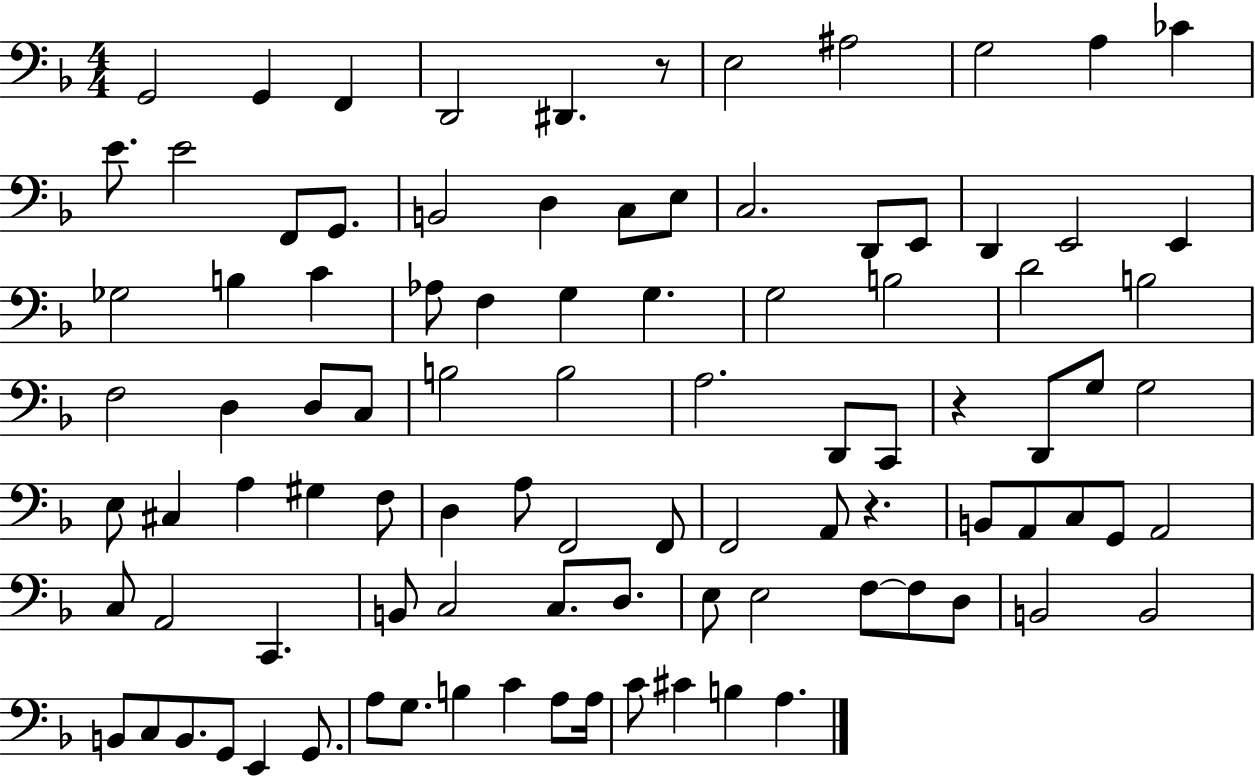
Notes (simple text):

G2/h G2/q F2/q D2/h D#2/q. R/e E3/h A#3/h G3/h A3/q Cb4/q E4/e. E4/h F2/e G2/e. B2/h D3/q C3/e E3/e C3/h. D2/e E2/e D2/q E2/h E2/q Gb3/h B3/q C4/q Ab3/e F3/q G3/q G3/q. G3/h B3/h D4/h B3/h F3/h D3/q D3/e C3/e B3/h B3/h A3/h. D2/e C2/e R/q D2/e G3/e G3/h E3/e C#3/q A3/q G#3/q F3/e D3/q A3/e F2/h F2/e F2/h A2/e R/q. B2/e A2/e C3/e G2/e A2/h C3/e A2/h C2/q. B2/e C3/h C3/e. D3/e. E3/e E3/h F3/e F3/e D3/e B2/h B2/h B2/e C3/e B2/e. G2/e E2/q G2/e. A3/e G3/e. B3/q C4/q A3/e A3/s C4/e C#4/q B3/q A3/q.